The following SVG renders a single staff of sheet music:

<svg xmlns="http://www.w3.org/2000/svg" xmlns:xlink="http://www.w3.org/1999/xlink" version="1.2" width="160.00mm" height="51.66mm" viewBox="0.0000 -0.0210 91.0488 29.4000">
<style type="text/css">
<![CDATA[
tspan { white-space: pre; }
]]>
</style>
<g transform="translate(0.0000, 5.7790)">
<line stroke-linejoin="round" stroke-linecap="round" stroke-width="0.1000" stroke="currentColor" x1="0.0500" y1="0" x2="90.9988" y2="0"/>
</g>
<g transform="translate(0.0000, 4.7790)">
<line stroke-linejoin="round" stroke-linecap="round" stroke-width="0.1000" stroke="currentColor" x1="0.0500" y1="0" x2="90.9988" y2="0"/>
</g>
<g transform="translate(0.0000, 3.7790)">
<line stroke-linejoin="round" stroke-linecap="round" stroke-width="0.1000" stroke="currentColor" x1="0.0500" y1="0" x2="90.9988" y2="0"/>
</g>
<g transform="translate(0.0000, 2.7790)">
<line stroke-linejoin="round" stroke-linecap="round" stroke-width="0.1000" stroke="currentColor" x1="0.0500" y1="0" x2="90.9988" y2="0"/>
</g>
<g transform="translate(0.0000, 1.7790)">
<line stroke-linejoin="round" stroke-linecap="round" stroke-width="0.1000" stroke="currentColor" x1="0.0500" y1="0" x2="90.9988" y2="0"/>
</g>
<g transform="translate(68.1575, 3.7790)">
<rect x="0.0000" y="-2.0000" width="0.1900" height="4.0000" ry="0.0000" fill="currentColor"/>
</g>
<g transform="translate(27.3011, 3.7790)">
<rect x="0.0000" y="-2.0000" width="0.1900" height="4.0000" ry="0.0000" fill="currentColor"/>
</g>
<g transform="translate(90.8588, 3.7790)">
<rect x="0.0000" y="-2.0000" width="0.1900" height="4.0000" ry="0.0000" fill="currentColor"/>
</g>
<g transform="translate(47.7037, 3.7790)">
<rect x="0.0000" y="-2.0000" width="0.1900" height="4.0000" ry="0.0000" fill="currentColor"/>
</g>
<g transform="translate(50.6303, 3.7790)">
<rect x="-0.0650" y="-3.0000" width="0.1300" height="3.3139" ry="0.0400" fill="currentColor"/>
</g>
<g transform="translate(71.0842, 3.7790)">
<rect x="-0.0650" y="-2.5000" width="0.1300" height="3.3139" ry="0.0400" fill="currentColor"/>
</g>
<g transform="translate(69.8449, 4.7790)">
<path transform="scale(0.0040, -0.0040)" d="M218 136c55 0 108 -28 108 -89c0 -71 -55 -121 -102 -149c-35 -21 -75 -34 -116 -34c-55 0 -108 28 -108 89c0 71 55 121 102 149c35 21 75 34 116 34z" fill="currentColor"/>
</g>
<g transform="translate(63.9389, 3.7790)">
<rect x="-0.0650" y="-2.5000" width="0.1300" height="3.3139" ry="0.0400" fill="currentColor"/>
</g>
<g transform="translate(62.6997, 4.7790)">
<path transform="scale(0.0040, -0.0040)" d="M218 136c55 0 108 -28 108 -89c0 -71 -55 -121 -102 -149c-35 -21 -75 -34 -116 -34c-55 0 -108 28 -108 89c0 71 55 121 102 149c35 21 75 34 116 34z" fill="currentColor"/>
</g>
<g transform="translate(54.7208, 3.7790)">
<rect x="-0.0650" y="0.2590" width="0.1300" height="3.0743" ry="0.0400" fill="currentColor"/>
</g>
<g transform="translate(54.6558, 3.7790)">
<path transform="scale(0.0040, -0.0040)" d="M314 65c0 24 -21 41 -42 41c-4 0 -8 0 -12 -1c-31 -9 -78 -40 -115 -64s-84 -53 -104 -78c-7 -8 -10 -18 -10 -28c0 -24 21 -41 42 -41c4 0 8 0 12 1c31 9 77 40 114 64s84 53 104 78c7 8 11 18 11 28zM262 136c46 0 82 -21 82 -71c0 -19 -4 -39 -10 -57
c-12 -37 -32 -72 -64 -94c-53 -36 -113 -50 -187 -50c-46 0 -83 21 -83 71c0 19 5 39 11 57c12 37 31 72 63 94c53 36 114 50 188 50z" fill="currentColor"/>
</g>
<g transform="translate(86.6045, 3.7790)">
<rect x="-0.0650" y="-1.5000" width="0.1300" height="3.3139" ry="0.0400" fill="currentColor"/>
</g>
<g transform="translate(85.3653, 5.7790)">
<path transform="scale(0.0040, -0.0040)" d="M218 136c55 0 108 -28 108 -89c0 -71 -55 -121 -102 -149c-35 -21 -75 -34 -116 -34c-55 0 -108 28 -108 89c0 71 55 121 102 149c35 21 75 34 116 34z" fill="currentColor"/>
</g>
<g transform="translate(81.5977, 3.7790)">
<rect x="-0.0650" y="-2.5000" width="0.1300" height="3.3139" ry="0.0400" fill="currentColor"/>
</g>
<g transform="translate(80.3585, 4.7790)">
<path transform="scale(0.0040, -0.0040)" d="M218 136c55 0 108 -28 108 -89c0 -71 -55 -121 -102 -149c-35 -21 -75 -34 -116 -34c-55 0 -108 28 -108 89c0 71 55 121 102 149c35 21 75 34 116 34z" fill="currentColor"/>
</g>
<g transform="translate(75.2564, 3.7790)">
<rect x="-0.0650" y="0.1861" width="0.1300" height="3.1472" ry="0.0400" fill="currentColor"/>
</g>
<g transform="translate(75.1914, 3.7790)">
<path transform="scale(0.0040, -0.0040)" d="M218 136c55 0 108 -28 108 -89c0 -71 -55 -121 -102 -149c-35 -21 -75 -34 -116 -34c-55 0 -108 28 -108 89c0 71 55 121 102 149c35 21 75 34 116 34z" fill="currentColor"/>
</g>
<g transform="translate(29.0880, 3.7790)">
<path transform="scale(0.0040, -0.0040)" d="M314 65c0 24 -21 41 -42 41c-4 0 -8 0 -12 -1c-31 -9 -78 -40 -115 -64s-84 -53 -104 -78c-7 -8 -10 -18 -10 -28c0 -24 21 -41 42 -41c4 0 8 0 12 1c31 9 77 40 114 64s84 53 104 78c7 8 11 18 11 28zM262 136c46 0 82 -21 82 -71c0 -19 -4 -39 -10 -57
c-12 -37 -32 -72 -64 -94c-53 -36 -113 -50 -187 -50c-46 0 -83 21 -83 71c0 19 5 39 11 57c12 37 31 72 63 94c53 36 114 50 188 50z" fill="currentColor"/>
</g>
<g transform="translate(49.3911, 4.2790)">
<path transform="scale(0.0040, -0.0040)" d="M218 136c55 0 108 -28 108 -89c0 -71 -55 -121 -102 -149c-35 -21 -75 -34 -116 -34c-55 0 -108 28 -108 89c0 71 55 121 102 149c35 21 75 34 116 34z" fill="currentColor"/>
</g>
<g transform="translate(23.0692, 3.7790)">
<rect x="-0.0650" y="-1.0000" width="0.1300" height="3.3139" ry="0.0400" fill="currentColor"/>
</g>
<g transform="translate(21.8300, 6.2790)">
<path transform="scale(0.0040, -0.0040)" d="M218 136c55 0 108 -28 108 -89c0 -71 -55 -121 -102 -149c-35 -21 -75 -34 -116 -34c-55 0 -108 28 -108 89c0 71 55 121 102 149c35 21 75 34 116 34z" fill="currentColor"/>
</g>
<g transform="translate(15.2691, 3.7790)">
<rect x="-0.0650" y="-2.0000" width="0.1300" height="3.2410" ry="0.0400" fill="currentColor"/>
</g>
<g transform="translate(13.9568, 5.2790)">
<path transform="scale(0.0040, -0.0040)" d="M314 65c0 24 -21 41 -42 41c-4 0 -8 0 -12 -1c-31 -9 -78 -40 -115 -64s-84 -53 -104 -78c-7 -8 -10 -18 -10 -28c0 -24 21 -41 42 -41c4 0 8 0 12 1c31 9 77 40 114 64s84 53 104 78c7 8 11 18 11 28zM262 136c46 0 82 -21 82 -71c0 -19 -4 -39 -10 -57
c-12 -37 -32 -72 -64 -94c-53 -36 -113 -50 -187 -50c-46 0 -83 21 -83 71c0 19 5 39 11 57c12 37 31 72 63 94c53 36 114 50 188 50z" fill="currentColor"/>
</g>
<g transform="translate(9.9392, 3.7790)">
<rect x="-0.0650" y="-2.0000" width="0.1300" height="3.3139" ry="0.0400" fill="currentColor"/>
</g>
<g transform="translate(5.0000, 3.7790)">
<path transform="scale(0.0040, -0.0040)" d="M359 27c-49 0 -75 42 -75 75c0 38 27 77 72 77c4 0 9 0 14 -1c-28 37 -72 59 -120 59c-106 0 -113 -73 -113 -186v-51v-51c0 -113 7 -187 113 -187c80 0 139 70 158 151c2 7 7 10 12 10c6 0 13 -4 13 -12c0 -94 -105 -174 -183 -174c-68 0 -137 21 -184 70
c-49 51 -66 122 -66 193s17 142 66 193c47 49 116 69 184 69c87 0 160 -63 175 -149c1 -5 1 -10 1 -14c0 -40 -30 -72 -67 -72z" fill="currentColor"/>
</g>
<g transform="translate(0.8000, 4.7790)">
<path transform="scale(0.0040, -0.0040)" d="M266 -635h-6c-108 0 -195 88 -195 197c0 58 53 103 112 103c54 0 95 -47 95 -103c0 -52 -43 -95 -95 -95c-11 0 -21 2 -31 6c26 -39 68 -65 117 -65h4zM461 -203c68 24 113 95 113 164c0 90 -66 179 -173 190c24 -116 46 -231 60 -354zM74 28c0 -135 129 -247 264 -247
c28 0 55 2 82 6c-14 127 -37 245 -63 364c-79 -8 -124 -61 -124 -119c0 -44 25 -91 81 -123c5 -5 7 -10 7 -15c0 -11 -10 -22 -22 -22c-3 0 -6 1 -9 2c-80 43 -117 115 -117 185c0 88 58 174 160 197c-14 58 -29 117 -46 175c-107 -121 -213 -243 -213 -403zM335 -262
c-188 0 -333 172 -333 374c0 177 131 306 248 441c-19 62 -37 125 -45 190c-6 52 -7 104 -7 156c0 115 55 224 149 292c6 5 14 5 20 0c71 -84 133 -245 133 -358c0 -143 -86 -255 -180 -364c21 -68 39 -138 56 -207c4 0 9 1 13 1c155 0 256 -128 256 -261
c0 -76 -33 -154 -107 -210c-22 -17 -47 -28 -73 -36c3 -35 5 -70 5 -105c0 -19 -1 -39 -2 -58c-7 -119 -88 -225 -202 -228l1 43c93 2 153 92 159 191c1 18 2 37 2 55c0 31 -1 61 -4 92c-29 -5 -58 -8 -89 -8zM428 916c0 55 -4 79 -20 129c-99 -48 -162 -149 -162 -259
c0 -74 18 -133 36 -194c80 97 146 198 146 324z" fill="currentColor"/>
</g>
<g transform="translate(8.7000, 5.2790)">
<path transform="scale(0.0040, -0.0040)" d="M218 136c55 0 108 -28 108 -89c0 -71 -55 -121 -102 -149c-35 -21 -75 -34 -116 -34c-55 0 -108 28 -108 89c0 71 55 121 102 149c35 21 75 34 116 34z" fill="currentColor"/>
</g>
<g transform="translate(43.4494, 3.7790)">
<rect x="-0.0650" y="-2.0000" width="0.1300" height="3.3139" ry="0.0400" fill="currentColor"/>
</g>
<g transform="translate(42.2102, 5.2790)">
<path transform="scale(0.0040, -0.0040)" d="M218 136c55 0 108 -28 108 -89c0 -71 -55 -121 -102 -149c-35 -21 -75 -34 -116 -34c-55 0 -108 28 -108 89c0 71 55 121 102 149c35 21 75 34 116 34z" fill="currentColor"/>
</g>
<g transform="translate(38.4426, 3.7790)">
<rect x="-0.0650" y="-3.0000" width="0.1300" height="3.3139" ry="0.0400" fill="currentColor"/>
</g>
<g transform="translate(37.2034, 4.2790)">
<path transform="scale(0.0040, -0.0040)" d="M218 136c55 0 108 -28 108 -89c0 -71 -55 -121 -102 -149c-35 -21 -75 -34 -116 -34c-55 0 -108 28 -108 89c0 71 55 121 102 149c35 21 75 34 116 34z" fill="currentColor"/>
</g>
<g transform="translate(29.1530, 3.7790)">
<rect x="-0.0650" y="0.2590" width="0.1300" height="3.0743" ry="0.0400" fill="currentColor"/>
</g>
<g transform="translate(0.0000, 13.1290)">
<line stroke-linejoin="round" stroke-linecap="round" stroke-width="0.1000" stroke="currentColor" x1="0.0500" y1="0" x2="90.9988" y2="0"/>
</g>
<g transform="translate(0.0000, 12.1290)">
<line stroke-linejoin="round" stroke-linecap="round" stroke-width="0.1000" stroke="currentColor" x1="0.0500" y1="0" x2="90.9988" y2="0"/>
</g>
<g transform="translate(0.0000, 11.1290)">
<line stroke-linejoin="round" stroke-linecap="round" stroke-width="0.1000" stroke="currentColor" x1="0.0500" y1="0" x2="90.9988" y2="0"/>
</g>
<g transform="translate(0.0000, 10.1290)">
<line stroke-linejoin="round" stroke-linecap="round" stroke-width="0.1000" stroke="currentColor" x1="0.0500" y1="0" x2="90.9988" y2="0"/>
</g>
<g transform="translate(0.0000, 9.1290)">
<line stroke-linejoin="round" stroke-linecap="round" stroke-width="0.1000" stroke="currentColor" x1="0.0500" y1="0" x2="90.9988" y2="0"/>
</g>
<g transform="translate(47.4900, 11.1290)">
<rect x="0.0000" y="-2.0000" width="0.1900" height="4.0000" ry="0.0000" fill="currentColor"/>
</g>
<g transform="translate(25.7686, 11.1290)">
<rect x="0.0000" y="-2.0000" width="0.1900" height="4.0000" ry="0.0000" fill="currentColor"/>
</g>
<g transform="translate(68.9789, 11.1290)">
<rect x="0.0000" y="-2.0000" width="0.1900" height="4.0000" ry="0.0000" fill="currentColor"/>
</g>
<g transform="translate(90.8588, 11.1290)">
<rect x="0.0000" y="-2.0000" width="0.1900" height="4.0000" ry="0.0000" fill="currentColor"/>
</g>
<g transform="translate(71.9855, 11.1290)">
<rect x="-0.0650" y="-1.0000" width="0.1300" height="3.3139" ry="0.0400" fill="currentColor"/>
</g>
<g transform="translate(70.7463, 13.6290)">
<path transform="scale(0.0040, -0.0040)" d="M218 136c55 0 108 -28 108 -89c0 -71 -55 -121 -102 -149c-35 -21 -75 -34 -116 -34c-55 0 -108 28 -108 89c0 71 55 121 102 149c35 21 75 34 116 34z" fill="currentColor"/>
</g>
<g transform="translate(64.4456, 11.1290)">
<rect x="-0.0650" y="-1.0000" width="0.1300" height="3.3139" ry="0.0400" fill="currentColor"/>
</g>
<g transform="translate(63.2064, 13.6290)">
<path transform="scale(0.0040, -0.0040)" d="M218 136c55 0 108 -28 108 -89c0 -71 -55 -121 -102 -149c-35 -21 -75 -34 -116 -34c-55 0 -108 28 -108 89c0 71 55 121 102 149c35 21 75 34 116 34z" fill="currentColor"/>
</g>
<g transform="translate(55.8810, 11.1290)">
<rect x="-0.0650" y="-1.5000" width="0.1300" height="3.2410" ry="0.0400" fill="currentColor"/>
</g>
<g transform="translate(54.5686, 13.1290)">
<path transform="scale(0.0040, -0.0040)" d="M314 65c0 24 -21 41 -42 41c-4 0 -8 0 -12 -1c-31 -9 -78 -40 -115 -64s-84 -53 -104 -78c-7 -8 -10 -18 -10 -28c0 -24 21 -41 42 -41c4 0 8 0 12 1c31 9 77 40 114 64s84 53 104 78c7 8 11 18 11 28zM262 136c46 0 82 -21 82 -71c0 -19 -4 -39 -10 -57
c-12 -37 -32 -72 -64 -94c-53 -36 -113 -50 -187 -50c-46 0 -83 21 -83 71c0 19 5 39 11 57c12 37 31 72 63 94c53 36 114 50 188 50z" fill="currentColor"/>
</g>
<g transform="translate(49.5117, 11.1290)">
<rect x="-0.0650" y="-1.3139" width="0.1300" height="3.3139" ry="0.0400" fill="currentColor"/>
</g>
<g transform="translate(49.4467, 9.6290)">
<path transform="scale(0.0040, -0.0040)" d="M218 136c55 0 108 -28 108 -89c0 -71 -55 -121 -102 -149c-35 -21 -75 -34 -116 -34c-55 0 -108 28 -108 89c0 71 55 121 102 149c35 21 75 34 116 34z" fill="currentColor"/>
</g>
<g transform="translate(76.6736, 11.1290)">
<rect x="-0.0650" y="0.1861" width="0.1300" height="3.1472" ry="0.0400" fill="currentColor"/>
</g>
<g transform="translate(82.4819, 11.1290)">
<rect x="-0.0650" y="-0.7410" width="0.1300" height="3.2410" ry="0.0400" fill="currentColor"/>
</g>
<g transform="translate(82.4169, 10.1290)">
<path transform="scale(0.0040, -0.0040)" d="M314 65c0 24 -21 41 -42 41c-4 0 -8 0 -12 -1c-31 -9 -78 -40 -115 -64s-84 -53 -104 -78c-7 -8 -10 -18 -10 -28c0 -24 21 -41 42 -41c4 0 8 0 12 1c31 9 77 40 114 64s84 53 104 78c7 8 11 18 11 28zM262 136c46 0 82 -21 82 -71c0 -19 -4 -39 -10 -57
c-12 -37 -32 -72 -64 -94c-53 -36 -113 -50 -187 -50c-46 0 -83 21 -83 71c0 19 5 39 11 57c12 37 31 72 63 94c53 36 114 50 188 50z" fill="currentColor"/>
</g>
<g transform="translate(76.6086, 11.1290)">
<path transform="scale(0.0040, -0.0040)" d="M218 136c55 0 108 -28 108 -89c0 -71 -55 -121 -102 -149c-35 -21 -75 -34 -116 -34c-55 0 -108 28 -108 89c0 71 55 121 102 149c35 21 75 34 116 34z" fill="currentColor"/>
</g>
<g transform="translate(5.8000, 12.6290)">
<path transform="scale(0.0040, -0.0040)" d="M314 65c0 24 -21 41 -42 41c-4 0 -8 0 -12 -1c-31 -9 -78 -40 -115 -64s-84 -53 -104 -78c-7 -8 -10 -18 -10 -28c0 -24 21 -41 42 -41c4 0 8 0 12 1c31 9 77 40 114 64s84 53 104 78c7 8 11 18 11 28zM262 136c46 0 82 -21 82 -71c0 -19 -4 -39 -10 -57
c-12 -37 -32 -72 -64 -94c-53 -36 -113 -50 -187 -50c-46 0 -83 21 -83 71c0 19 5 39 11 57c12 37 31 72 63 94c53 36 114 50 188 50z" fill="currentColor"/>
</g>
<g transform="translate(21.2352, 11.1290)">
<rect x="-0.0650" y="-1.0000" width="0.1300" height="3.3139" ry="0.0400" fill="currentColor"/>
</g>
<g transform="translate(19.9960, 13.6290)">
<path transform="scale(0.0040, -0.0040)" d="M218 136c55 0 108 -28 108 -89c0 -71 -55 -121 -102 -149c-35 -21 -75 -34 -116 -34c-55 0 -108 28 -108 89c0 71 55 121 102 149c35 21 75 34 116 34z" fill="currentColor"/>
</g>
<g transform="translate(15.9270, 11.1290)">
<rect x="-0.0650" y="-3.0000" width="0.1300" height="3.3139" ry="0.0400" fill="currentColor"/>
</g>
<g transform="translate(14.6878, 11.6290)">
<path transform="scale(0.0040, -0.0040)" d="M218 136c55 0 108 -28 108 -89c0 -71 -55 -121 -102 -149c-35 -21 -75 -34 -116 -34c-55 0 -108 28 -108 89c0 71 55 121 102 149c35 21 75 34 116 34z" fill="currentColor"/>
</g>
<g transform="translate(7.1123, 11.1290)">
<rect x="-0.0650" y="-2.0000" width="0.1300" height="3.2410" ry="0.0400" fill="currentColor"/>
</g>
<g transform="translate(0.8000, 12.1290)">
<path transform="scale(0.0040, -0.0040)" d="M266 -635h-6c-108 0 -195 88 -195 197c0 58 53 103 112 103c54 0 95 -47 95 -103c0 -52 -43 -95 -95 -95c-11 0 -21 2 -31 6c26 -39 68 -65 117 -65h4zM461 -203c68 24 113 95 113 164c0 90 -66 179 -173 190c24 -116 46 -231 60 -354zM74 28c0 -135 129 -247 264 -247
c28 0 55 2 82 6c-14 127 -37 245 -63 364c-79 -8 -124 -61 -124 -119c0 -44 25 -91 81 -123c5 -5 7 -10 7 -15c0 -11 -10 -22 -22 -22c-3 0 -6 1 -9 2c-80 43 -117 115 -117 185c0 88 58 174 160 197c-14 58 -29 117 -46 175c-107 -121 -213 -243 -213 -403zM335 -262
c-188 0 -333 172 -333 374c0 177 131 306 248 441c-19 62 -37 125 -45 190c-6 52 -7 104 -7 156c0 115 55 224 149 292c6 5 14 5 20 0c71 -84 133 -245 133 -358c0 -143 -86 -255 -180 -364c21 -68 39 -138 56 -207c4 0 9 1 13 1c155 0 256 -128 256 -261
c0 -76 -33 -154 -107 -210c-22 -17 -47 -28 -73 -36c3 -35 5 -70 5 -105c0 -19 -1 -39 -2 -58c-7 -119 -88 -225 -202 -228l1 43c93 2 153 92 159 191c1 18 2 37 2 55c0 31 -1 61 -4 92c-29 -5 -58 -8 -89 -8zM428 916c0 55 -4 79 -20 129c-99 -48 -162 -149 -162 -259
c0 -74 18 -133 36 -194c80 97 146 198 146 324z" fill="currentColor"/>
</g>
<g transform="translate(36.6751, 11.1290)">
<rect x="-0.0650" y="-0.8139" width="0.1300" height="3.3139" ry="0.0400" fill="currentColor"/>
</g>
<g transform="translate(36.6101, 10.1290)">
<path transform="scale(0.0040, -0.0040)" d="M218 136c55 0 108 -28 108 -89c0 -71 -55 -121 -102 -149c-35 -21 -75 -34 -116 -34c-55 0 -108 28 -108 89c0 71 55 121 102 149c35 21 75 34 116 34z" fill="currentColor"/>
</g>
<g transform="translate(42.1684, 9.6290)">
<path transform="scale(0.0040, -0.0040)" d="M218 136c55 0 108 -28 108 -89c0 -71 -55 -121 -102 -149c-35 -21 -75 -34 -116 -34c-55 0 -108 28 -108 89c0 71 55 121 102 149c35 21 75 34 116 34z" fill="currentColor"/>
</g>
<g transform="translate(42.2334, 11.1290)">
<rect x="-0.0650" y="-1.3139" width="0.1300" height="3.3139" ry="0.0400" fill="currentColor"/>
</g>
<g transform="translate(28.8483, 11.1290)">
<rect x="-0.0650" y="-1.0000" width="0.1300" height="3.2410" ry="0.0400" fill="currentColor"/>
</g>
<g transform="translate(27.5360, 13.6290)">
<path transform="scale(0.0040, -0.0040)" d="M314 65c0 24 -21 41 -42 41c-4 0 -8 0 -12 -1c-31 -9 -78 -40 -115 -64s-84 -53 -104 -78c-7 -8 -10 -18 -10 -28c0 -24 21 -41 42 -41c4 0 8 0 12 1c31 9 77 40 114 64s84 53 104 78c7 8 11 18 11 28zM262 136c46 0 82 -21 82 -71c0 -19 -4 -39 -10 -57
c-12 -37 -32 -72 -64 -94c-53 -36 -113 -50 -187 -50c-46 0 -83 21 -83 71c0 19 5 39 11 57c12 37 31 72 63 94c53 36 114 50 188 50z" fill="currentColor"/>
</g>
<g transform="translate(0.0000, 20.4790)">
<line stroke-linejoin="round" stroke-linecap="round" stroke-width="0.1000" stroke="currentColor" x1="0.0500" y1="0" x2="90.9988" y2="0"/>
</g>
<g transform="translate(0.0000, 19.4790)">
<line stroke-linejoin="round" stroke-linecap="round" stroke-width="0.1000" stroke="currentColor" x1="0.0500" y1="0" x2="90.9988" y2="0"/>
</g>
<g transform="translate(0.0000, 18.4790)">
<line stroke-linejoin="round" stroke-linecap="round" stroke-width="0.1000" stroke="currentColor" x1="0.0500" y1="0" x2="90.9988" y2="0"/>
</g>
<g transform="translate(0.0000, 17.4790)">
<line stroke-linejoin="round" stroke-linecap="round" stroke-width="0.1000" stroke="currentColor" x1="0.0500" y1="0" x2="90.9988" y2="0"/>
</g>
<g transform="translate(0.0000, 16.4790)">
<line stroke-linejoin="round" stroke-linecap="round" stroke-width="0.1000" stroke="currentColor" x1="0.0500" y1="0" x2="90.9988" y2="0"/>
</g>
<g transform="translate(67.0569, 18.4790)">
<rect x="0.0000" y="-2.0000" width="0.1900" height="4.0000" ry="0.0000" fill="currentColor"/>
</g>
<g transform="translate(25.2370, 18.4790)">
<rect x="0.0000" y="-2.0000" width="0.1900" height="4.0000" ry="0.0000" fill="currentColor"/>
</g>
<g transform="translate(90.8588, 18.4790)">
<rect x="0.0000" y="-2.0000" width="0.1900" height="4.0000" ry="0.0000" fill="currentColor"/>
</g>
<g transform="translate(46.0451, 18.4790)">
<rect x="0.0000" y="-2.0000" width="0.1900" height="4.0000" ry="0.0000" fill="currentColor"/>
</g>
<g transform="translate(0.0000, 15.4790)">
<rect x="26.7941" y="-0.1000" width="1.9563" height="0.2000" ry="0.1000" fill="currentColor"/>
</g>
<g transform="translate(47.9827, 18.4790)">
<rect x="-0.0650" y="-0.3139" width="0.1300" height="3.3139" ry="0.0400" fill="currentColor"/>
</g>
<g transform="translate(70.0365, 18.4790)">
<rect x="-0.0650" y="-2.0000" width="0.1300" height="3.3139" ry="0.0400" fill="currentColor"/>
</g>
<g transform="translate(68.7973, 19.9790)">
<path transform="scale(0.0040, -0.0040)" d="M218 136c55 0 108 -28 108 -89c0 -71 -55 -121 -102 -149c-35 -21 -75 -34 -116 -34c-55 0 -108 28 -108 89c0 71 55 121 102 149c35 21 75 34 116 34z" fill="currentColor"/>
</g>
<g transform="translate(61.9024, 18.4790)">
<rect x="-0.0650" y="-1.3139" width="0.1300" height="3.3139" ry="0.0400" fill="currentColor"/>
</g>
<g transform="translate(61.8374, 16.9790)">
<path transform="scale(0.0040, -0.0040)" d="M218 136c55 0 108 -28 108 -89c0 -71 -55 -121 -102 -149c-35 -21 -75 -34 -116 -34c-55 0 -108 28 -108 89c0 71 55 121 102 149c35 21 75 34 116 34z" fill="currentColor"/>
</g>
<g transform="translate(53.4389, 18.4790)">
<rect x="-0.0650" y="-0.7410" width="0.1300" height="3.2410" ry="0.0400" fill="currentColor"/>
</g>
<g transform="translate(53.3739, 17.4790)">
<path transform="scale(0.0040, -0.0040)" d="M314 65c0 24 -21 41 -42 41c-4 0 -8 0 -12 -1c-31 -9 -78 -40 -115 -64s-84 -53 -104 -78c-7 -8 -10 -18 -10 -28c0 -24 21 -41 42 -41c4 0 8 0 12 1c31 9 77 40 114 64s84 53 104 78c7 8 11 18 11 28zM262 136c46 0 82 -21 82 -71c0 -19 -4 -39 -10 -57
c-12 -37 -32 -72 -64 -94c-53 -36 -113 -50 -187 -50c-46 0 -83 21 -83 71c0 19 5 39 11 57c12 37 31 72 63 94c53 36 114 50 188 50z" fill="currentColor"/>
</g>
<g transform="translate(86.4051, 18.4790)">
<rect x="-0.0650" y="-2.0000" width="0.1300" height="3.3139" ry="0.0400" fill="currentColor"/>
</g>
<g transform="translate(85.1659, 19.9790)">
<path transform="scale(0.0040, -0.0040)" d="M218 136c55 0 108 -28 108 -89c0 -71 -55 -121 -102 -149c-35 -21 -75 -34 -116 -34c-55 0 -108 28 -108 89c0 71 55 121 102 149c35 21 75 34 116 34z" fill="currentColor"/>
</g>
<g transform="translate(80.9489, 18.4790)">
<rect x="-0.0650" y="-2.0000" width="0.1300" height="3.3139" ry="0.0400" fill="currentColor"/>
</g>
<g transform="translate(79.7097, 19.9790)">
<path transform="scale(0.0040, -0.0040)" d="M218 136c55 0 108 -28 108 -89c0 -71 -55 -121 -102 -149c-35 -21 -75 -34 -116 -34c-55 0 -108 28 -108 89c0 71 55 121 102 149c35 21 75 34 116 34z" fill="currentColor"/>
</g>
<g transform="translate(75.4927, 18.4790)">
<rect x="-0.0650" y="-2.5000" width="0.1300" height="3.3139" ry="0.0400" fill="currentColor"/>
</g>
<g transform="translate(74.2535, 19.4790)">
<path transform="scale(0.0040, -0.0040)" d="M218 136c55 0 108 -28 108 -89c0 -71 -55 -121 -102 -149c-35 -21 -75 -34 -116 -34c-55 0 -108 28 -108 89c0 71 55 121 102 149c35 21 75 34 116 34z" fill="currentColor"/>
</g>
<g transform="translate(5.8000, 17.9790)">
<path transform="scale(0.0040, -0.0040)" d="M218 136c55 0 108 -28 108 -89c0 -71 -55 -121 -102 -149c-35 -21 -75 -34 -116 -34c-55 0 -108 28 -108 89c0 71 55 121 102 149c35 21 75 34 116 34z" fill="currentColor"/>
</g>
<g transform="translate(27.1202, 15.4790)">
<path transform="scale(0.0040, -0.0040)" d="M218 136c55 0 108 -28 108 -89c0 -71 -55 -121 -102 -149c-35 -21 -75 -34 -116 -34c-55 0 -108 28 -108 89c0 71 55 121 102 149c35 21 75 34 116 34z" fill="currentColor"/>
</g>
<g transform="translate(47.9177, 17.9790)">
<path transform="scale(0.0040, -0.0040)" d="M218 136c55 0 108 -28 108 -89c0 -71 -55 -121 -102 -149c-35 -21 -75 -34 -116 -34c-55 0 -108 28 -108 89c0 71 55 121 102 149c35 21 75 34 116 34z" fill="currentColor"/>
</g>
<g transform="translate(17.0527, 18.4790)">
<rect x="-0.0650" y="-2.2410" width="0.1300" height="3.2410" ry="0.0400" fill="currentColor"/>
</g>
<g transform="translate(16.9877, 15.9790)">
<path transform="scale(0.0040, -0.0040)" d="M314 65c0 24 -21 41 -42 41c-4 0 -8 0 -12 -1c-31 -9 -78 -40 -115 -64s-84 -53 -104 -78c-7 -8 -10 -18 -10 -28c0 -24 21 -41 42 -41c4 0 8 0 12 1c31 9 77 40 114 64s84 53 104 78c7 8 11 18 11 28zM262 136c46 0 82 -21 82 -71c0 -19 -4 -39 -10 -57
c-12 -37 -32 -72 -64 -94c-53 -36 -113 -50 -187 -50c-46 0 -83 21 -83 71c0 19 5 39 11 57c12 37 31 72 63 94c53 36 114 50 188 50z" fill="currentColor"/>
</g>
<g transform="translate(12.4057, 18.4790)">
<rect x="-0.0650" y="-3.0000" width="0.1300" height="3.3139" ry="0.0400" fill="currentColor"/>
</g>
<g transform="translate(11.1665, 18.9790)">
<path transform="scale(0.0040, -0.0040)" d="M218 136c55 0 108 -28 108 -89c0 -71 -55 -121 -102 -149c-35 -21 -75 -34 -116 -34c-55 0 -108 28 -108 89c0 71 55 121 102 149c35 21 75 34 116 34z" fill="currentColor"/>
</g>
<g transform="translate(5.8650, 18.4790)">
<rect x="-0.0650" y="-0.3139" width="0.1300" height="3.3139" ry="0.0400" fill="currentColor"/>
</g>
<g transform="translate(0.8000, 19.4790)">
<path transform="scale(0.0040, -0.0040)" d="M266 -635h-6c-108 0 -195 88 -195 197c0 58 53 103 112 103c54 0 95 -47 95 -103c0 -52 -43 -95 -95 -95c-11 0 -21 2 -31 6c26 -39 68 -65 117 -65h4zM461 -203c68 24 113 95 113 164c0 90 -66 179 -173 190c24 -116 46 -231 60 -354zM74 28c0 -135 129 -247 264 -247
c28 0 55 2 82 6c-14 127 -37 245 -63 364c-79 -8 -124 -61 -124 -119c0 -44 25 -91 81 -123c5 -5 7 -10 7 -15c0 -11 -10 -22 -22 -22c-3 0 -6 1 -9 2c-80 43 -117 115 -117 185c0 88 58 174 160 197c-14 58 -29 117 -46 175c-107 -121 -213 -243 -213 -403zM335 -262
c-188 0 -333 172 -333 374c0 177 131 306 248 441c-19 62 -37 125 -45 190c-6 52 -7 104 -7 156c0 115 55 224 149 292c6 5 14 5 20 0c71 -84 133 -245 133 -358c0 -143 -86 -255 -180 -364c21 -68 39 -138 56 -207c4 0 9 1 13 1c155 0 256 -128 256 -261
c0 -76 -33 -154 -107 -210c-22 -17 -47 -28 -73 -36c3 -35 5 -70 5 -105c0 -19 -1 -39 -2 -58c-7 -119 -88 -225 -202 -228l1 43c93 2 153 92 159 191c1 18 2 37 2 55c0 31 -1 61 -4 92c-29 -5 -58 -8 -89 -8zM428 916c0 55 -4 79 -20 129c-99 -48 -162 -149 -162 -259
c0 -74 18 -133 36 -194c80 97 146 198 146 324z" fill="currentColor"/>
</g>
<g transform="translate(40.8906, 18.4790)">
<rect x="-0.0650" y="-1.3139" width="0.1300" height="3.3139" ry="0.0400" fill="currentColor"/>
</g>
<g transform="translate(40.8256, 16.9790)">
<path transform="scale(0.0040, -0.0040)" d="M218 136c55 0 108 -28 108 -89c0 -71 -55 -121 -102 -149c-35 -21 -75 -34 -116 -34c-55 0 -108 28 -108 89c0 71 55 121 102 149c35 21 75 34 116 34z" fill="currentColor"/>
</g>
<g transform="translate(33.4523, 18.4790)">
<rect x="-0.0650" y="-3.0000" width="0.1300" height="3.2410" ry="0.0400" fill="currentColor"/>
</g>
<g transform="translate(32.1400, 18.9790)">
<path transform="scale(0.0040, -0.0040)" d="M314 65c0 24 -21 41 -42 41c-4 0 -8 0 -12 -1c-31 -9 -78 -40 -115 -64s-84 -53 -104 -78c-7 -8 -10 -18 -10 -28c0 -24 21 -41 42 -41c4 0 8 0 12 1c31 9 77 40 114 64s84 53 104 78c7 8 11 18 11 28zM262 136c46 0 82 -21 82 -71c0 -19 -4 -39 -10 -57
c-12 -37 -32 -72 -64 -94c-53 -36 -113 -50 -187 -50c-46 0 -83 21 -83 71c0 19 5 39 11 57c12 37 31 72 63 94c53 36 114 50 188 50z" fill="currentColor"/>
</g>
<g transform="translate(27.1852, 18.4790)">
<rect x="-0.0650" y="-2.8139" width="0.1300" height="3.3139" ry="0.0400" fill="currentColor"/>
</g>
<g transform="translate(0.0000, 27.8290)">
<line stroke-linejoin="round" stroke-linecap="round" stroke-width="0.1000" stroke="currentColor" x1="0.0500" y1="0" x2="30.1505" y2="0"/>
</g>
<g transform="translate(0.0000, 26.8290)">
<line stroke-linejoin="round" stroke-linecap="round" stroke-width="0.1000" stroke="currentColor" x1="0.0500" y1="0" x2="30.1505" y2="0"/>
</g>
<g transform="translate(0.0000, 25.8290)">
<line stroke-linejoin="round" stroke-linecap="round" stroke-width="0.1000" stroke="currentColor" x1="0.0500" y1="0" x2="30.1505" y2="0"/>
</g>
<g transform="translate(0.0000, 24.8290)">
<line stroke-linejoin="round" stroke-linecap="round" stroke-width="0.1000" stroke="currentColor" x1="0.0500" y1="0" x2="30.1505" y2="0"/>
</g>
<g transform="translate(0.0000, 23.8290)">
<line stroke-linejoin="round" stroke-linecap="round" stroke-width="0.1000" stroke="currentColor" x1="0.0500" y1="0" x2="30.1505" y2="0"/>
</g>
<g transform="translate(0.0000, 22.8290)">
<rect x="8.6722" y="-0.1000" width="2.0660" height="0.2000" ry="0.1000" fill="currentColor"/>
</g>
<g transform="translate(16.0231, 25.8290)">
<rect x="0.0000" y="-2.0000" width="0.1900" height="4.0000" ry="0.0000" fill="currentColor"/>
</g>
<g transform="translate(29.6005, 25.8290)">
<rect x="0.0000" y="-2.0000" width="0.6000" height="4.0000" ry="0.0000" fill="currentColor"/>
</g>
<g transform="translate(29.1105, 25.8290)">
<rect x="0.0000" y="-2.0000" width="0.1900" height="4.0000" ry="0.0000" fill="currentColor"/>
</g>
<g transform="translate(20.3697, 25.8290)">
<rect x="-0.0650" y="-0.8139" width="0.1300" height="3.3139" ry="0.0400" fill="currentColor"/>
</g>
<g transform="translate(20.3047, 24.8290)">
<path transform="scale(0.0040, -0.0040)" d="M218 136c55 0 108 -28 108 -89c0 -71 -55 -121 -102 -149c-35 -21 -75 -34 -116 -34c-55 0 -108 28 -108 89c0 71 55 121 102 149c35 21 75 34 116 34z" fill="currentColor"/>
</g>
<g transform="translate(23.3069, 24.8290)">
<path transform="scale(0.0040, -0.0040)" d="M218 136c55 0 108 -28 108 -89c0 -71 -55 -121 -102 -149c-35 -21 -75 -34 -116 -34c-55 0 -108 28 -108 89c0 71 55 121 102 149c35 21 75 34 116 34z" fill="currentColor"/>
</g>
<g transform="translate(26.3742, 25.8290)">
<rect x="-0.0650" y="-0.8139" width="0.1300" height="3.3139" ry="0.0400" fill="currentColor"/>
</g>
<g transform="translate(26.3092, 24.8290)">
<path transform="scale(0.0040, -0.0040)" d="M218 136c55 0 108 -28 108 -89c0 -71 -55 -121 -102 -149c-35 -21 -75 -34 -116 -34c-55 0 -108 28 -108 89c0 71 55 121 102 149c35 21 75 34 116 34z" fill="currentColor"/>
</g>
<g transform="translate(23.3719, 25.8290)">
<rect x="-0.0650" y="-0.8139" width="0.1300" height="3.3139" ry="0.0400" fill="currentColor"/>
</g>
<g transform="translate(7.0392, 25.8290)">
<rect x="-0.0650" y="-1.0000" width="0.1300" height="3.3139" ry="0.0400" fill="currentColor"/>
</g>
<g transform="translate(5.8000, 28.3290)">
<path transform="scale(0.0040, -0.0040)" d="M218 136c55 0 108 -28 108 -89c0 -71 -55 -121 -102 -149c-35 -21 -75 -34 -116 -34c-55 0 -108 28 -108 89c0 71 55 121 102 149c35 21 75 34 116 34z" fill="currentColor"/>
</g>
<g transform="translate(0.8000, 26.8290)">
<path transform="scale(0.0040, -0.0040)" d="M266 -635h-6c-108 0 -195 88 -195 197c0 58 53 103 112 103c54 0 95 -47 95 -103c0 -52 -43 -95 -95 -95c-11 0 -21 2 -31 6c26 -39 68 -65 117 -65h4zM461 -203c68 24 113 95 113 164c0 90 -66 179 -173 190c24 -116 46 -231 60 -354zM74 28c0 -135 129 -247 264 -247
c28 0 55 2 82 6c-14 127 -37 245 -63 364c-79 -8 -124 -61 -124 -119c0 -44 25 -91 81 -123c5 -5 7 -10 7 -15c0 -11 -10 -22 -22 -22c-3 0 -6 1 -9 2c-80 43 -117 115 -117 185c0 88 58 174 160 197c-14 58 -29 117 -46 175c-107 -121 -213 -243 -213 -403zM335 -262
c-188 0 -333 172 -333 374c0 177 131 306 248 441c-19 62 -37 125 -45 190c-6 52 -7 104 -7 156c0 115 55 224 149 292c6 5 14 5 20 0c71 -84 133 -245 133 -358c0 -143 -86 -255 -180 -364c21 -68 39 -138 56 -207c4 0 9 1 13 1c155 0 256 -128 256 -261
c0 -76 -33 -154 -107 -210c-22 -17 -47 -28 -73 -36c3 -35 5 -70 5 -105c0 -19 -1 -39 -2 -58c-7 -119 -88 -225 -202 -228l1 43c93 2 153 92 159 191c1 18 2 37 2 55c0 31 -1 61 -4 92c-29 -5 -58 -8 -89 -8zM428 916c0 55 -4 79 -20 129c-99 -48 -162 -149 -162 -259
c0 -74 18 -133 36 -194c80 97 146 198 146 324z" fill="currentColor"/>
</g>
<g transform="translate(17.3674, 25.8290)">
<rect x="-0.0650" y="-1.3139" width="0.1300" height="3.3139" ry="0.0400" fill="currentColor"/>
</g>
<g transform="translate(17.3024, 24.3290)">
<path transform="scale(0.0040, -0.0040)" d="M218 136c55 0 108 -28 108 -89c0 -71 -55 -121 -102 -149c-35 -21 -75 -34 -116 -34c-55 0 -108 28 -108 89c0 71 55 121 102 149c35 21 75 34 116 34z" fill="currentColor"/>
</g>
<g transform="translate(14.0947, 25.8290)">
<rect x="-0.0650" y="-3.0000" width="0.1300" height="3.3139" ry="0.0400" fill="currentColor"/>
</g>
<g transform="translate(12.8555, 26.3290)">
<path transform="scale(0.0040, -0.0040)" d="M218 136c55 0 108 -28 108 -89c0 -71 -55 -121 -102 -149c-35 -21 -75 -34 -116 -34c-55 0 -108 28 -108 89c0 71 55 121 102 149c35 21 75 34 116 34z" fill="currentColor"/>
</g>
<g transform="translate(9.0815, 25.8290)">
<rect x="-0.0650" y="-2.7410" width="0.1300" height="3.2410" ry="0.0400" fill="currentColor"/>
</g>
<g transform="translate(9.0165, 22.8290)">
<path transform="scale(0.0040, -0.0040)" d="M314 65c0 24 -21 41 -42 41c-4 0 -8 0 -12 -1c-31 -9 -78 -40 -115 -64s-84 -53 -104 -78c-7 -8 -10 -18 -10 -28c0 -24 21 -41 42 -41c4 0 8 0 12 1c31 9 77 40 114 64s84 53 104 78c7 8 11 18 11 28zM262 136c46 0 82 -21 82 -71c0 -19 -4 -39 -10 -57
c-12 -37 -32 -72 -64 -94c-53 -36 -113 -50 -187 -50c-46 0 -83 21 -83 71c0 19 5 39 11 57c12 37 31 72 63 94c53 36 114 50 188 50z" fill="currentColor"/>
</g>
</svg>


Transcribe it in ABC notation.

X:1
T:
M:C
L:1/8
K:C
F2 F4 D2 | B4 A2 F2 | A2 B4 G2 | G2 B2 G2 E2 |
F4 A2 D2 | D4 d2 e2 | e2 E4 D2 | D2 B2 d4 |
c2 A2 g4 | a2 A4 e2 | c2 d4 e2 | F2 G2 F2 F2 |
D2 a4 A2 | e2 d2 d2 d2 |]